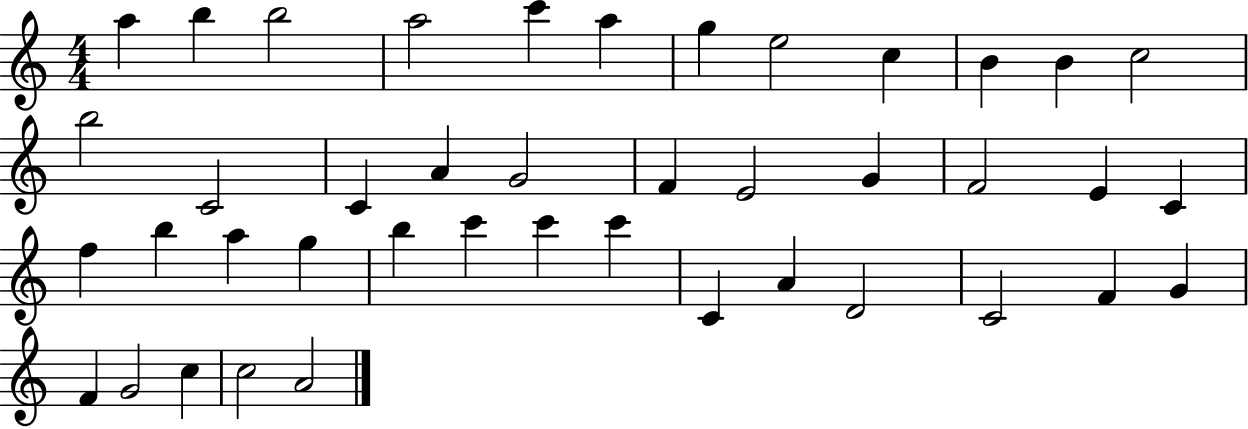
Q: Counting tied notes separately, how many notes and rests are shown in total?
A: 42